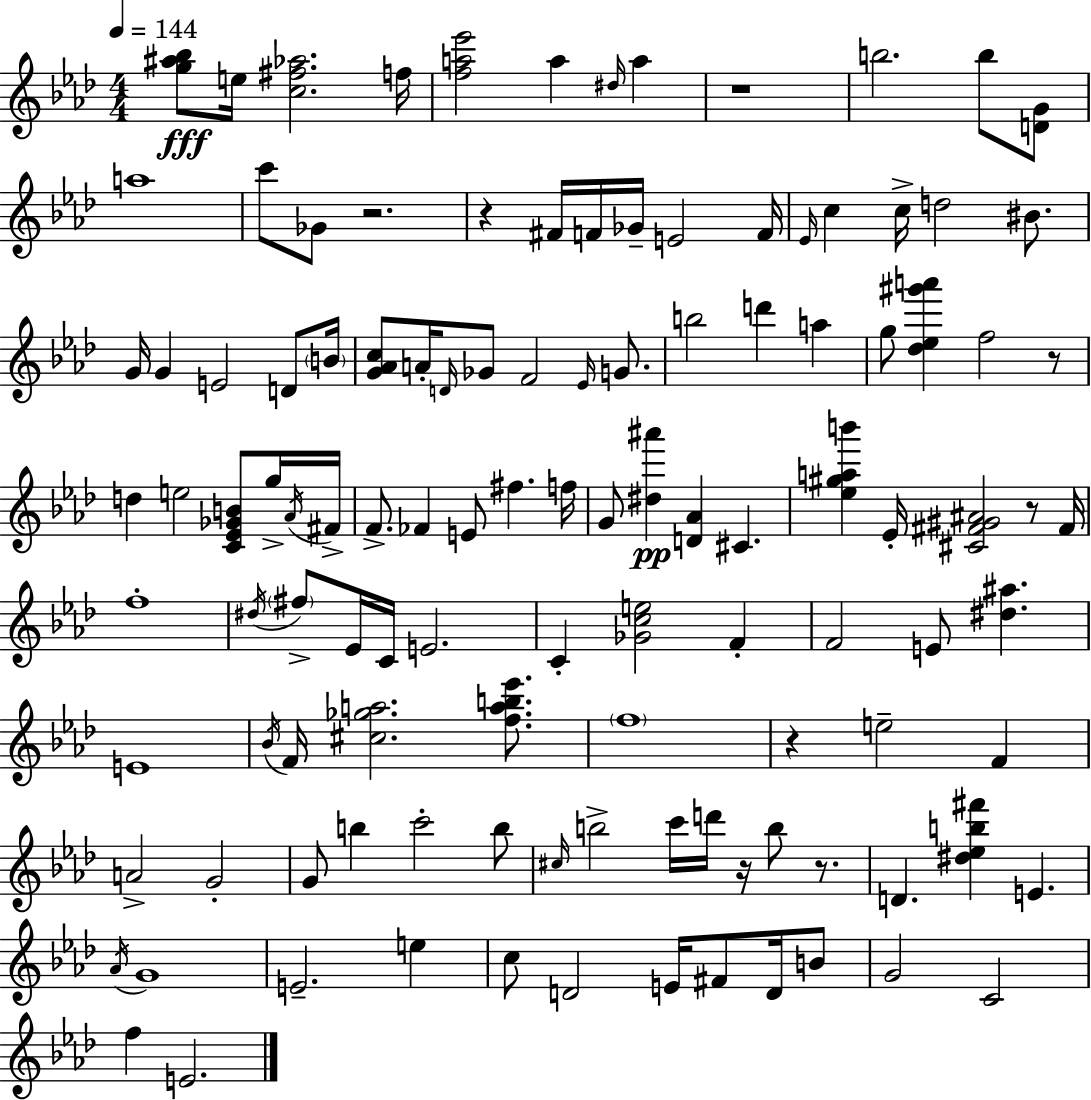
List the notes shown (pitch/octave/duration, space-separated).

[G5,A#5,Bb5]/e E5/s [C5,F#5,Ab5]/h. F5/s [F5,A5,Eb6]/h A5/q {D#5/s} A5/q R/w B5/h. B5/e [D4,G4]/e A5/w C6/e Gb4/e R/h. R/q F#4/s F4/s Gb4/s E4/h F4/s {Eb4/s} C5/q C5/s D5/h B#4/e. G4/s G4/q E4/h D4/e B4/s [G4,Ab4,C5]/e A4/s {D4/s} Gb4/e F4/h {Eb4/s} G4/e. B5/h D6/q A5/q G5/e [Db5,Eb5,G#6,A6]/q F5/h R/e D5/q E5/h [C4,Eb4,Gb4,B4]/e G5/s {Ab4/s} F#4/s F4/e. Fb4/q E4/e F#5/q. F5/s G4/e [D#5,A#6]/q [D4,Ab4]/q C#4/q. [Eb5,G#5,A5,B6]/q Eb4/s [C#4,F#4,G#4,A#4]/h R/e F#4/s F5/w {D#5/s} F#5/e Eb4/s C4/s E4/h. C4/q [Gb4,C5,E5]/h F4/q F4/h E4/e [D#5,A#5]/q. E4/w {Bb4/s} F4/s [C#5,Gb5,A5]/h. [F5,A5,B5,Eb6]/e. F5/w R/q E5/h F4/q A4/h G4/h G4/e B5/q C6/h B5/e {C#5/s} B5/h C6/s D6/s R/s B5/e R/e. D4/q. [D#5,Eb5,B5,F#6]/q E4/q. {Ab4/s} G4/w E4/h. E5/q C5/e D4/h E4/s F#4/e D4/s B4/e G4/h C4/h F5/q E4/h.